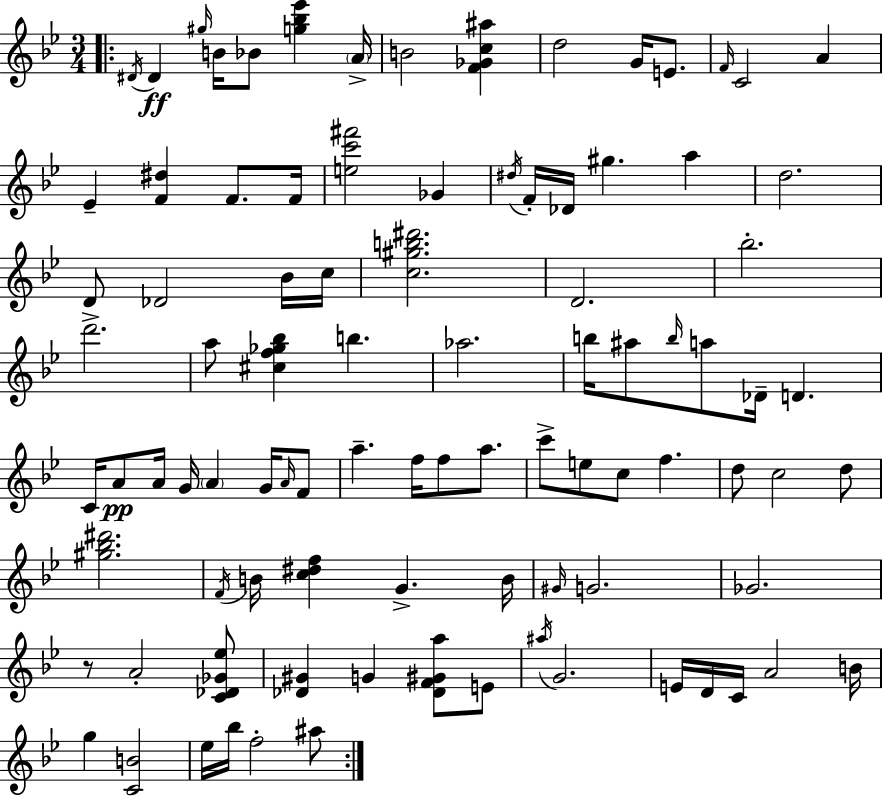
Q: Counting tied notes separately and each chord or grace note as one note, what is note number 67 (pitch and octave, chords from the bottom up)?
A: B4